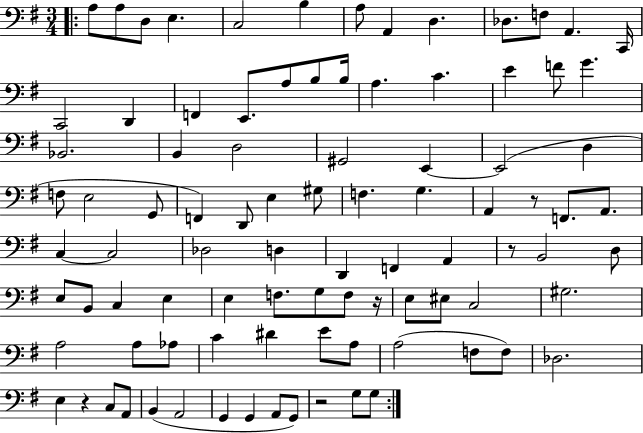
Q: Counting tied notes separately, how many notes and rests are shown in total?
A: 92